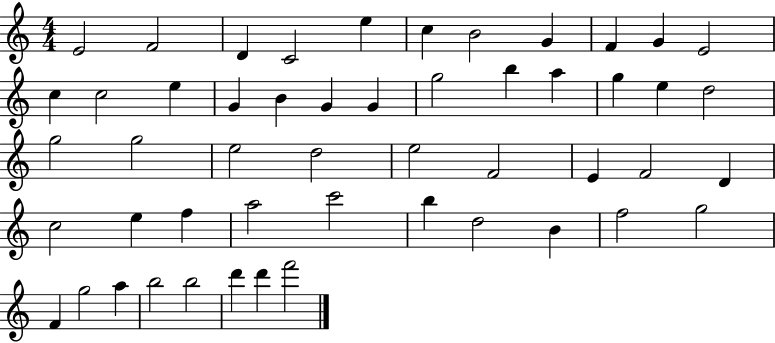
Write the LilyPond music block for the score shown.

{
  \clef treble
  \numericTimeSignature
  \time 4/4
  \key c \major
  e'2 f'2 | d'4 c'2 e''4 | c''4 b'2 g'4 | f'4 g'4 e'2 | \break c''4 c''2 e''4 | g'4 b'4 g'4 g'4 | g''2 b''4 a''4 | g''4 e''4 d''2 | \break g''2 g''2 | e''2 d''2 | e''2 f'2 | e'4 f'2 d'4 | \break c''2 e''4 f''4 | a''2 c'''2 | b''4 d''2 b'4 | f''2 g''2 | \break f'4 g''2 a''4 | b''2 b''2 | d'''4 d'''4 f'''2 | \bar "|."
}